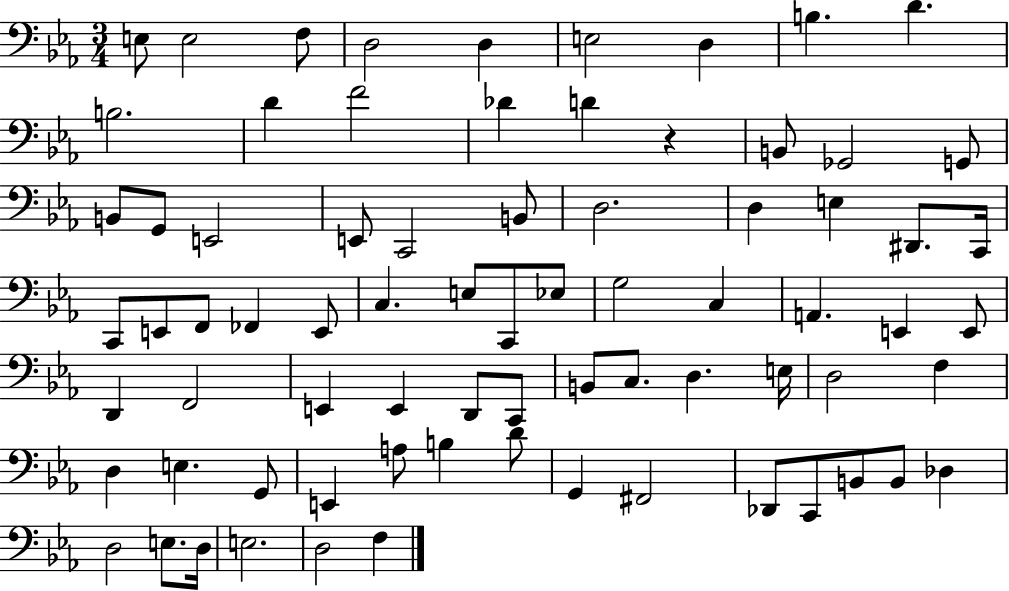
E3/e E3/h F3/e D3/h D3/q E3/h D3/q B3/q. D4/q. B3/h. D4/q F4/h Db4/q D4/q R/q B2/e Gb2/h G2/e B2/e G2/e E2/h E2/e C2/h B2/e D3/h. D3/q E3/q D#2/e. C2/s C2/e E2/e F2/e Fb2/q E2/e C3/q. E3/e C2/e Eb3/e G3/h C3/q A2/q. E2/q E2/e D2/q F2/h E2/q E2/q D2/e C2/e B2/e C3/e. D3/q. E3/s D3/h F3/q D3/q E3/q. G2/e E2/q A3/e B3/q D4/e G2/q F#2/h Db2/e C2/e B2/e B2/e Db3/q D3/h E3/e. D3/s E3/h. D3/h F3/q